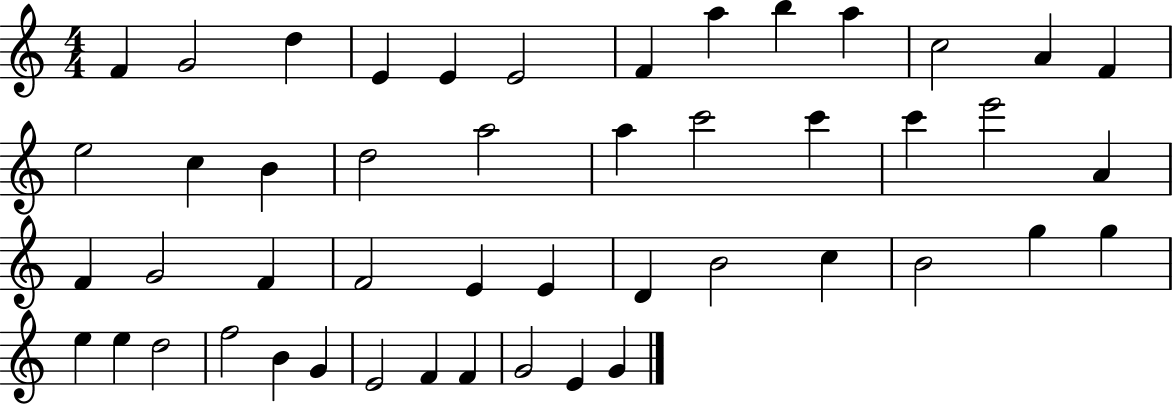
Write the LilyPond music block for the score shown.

{
  \clef treble
  \numericTimeSignature
  \time 4/4
  \key c \major
  f'4 g'2 d''4 | e'4 e'4 e'2 | f'4 a''4 b''4 a''4 | c''2 a'4 f'4 | \break e''2 c''4 b'4 | d''2 a''2 | a''4 c'''2 c'''4 | c'''4 e'''2 a'4 | \break f'4 g'2 f'4 | f'2 e'4 e'4 | d'4 b'2 c''4 | b'2 g''4 g''4 | \break e''4 e''4 d''2 | f''2 b'4 g'4 | e'2 f'4 f'4 | g'2 e'4 g'4 | \break \bar "|."
}